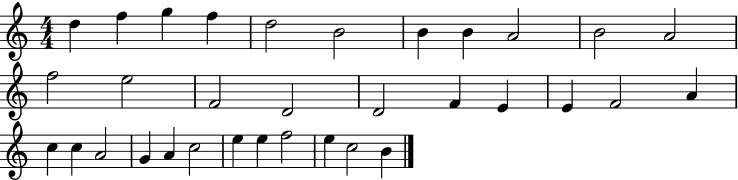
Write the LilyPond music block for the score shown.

{
  \clef treble
  \numericTimeSignature
  \time 4/4
  \key c \major
  d''4 f''4 g''4 f''4 | d''2 b'2 | b'4 b'4 a'2 | b'2 a'2 | \break f''2 e''2 | f'2 d'2 | d'2 f'4 e'4 | e'4 f'2 a'4 | \break c''4 c''4 a'2 | g'4 a'4 c''2 | e''4 e''4 f''2 | e''4 c''2 b'4 | \break \bar "|."
}